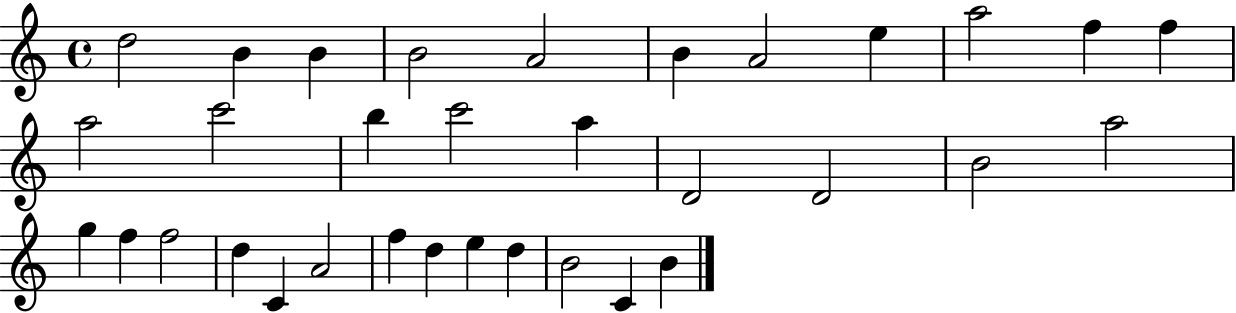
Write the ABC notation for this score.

X:1
T:
M:C
L:1/8
K:C
d4 B2 B2 | B4 A4 | B2 A4 e2 | a4 f2 f2 |
a4 c'4 | b2 c'4 a2 | D4 D4 | B4 a4 |
g2 f2 f4 | d2 C2 A4 | f2 d2 e2 d2 | B4 C2 B2 |]